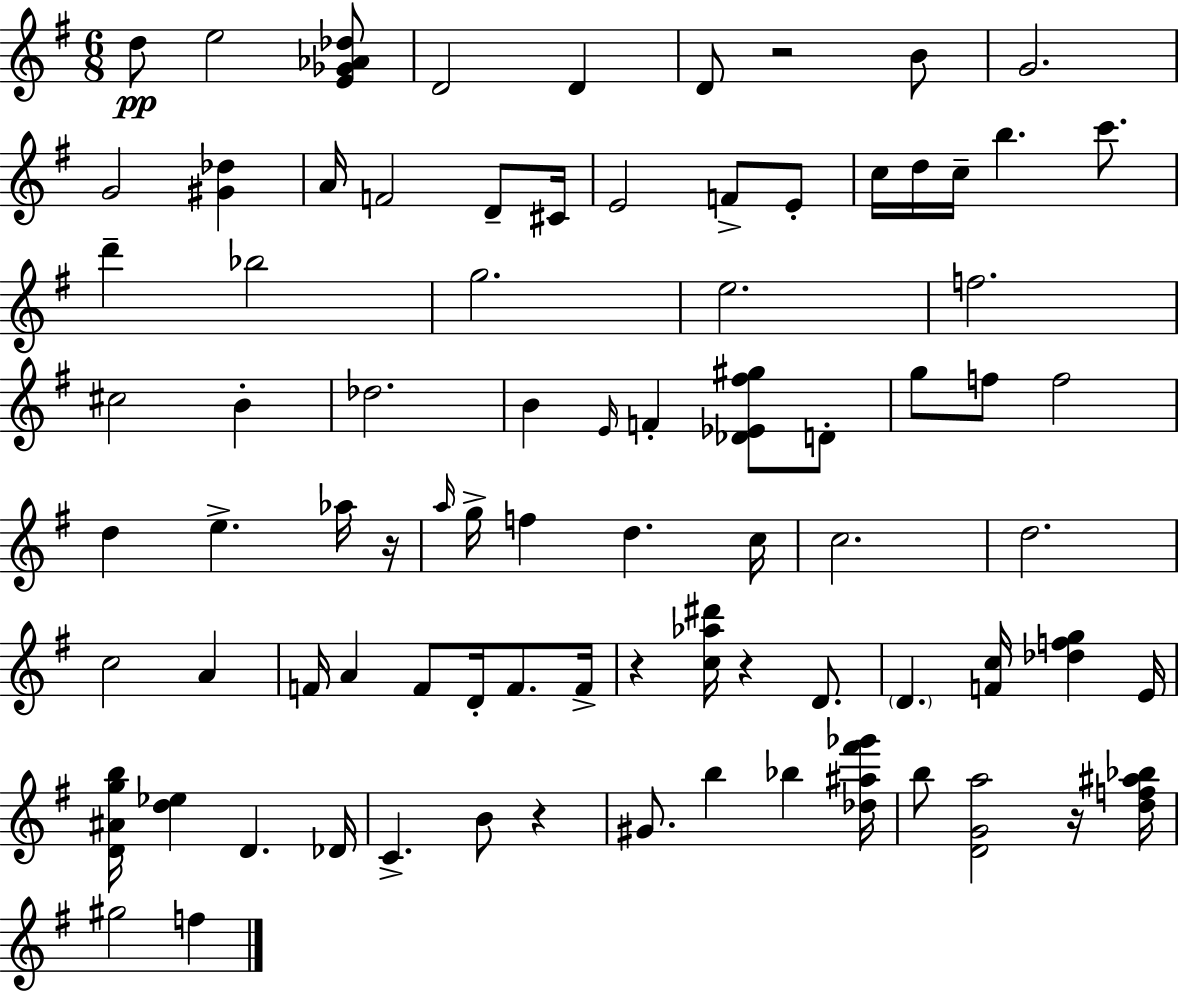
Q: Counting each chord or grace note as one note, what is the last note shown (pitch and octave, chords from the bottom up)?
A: F5